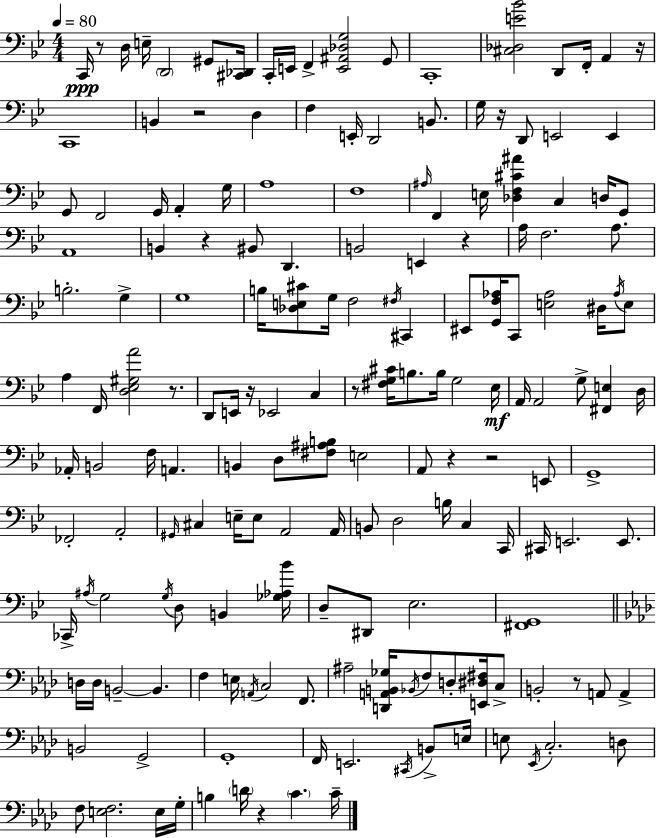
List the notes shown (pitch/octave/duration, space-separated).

C2/s R/e D3/s E3/s D2/h G#2/e [C#2,Db2]/s C2/s E2/s F2/q [E2,A#2,Db3,G3]/h G2/e C2/w [C#3,Db3,E4,Bb4]/h D2/e F2/s A2/q R/s C2/w B2/q R/h D3/q F3/q E2/s D2/h B2/e. G3/s R/s D2/e E2/h E2/q G2/e F2/h G2/s A2/q G3/s A3/w F3/w {A#3/s} F2/q E3/s [Db3,F3,C#4,A#4]/q C3/q D3/s G2/e A2/w B2/q R/q B#2/e D2/q. B2/h E2/q R/q A3/s F3/h. A3/e. B3/h. G3/q G3/w B3/s [Db3,E3,C#4]/e G3/s F3/h {F#3/s} C#2/q E#2/e [G2,F3,Ab3]/s C2/e [E3,Ab3]/h D#3/s {Ab3/s} E3/e A3/q F2/s [D3,Eb3,G#3,A4]/h R/e. D2/e E2/s R/s Eb2/h C3/q R/e [F#3,G3,C#4]/s B3/e. B3/s G3/h Eb3/s A2/s A2/h G3/e [F#2,E3]/q D3/s Ab2/s B2/h F3/s A2/q. B2/q D3/e [F#3,A#3,B3]/e E3/h A2/e R/q R/h E2/e G2/w Fb2/h A2/h {G#2/s} C#3/q E3/s E3/e A2/h A2/s B2/e D3/h B3/s C3/q C2/s C#2/s E2/h. E2/e. Cb2/s {A#3/s} G3/h {G3/s} D3/e B2/q [Gb3,Ab3,Bb4]/s D3/e D#2/e Eb3/h. [F#2,G2]/w D3/s D3/s B2/h B2/q. F3/q E3/s {A2/s} C3/h F2/e. A#3/h [D2,A2,B2,Gb3]/s {Bb2/s} F3/e D3/e [E2,D#3,F#3]/s C3/e B2/h R/e A2/e A2/q B2/h G2/h G2/w F2/s E2/h. {C#2/s} B2/e E3/s E3/e {Eb2/s} C3/h. D3/e F3/e [E3,F3]/h. E3/s G3/s B3/q D4/s R/q C4/q. C4/s